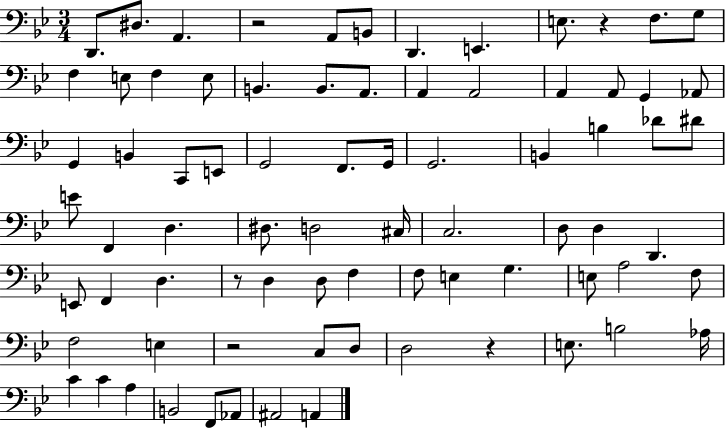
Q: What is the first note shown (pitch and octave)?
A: D2